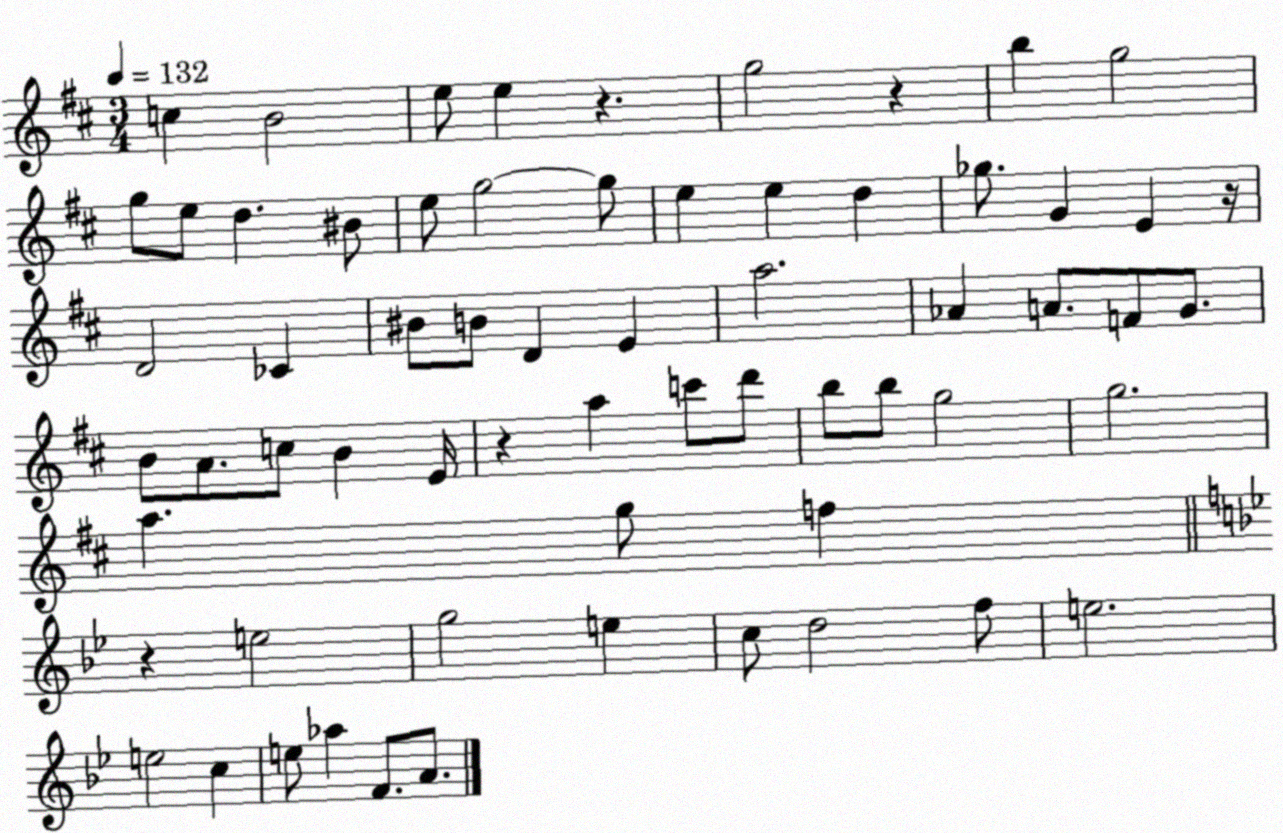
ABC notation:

X:1
T:
M:3/4
L:1/8
Q:1/4=132
K:D
=c2 B4 | e e2 z3 | g4 z2 | b2 g4 |
g e d3 ^B | e g4- g | e2 e2 d2 | _g3/2 =G2 E2 z/2 |
D4 _C2 | ^B =B D2 E2 | a6 | _A2 =A3/2 =F G3/2 |
B A3/2 =c B2 E/2 | z2 a2 =c' d' | b b g4 | g6 |
a3 g =f2 ||
K:Bb
z2 =e4 | g4 =e2 | c d4 f | =e6 |
=e4 c2 | =e _a2 F3/2 =A3/2 |]